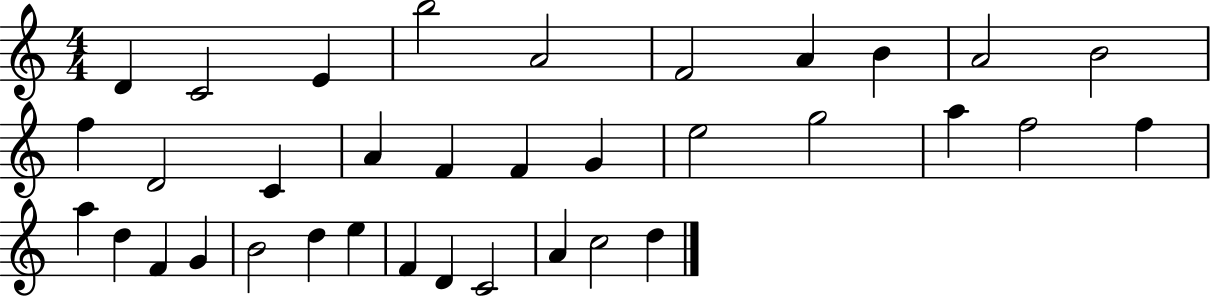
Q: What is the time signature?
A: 4/4